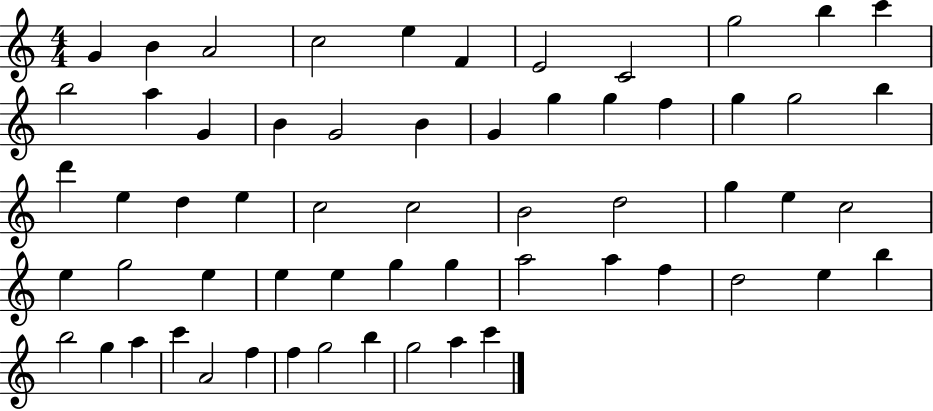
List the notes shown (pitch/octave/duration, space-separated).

G4/q B4/q A4/h C5/h E5/q F4/q E4/h C4/h G5/h B5/q C6/q B5/h A5/q G4/q B4/q G4/h B4/q G4/q G5/q G5/q F5/q G5/q G5/h B5/q D6/q E5/q D5/q E5/q C5/h C5/h B4/h D5/h G5/q E5/q C5/h E5/q G5/h E5/q E5/q E5/q G5/q G5/q A5/h A5/q F5/q D5/h E5/q B5/q B5/h G5/q A5/q C6/q A4/h F5/q F5/q G5/h B5/q G5/h A5/q C6/q